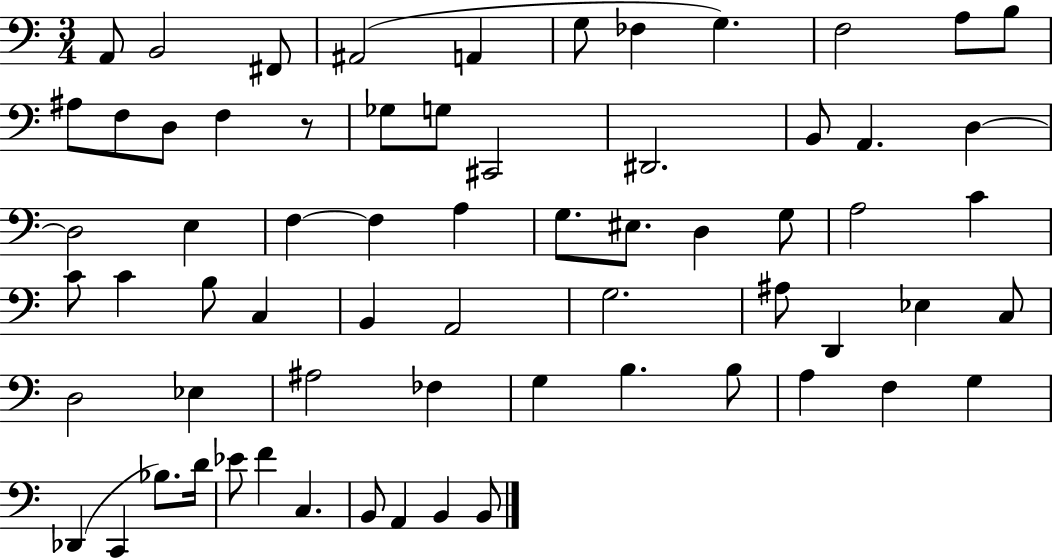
A2/e B2/h F#2/e A#2/h A2/q G3/e Fb3/q G3/q. F3/h A3/e B3/e A#3/e F3/e D3/e F3/q R/e Gb3/e G3/e C#2/h D#2/h. B2/e A2/q. D3/q D3/h E3/q F3/q F3/q A3/q G3/e. E#3/e. D3/q G3/e A3/h C4/q C4/e C4/q B3/e C3/q B2/q A2/h G3/h. A#3/e D2/q Eb3/q C3/e D3/h Eb3/q A#3/h Fb3/q G3/q B3/q. B3/e A3/q F3/q G3/q Db2/q C2/q Bb3/e. D4/s Eb4/e F4/q C3/q. B2/e A2/q B2/q B2/e